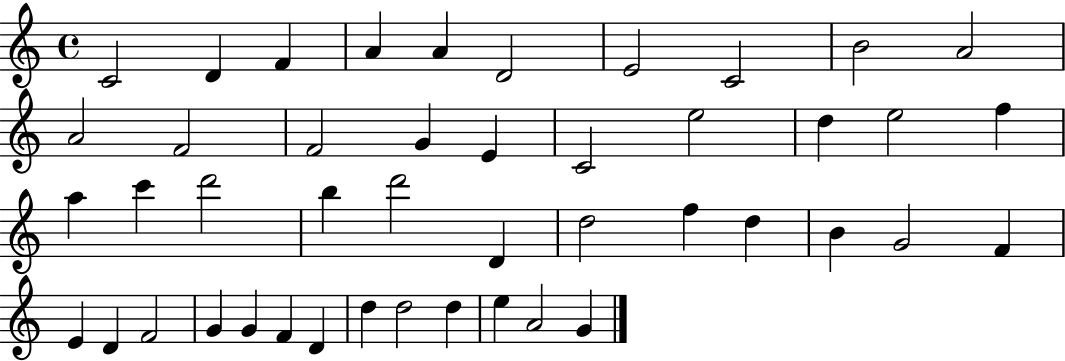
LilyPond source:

{
  \clef treble
  \time 4/4
  \defaultTimeSignature
  \key c \major
  c'2 d'4 f'4 | a'4 a'4 d'2 | e'2 c'2 | b'2 a'2 | \break a'2 f'2 | f'2 g'4 e'4 | c'2 e''2 | d''4 e''2 f''4 | \break a''4 c'''4 d'''2 | b''4 d'''2 d'4 | d''2 f''4 d''4 | b'4 g'2 f'4 | \break e'4 d'4 f'2 | g'4 g'4 f'4 d'4 | d''4 d''2 d''4 | e''4 a'2 g'4 | \break \bar "|."
}